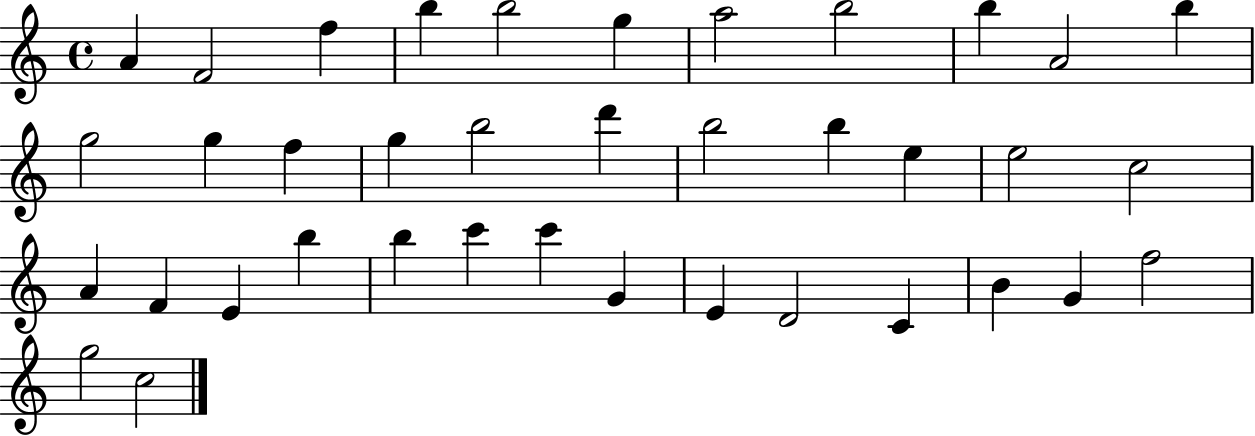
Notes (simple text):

A4/q F4/h F5/q B5/q B5/h G5/q A5/h B5/h B5/q A4/h B5/q G5/h G5/q F5/q G5/q B5/h D6/q B5/h B5/q E5/q E5/h C5/h A4/q F4/q E4/q B5/q B5/q C6/q C6/q G4/q E4/q D4/h C4/q B4/q G4/q F5/h G5/h C5/h